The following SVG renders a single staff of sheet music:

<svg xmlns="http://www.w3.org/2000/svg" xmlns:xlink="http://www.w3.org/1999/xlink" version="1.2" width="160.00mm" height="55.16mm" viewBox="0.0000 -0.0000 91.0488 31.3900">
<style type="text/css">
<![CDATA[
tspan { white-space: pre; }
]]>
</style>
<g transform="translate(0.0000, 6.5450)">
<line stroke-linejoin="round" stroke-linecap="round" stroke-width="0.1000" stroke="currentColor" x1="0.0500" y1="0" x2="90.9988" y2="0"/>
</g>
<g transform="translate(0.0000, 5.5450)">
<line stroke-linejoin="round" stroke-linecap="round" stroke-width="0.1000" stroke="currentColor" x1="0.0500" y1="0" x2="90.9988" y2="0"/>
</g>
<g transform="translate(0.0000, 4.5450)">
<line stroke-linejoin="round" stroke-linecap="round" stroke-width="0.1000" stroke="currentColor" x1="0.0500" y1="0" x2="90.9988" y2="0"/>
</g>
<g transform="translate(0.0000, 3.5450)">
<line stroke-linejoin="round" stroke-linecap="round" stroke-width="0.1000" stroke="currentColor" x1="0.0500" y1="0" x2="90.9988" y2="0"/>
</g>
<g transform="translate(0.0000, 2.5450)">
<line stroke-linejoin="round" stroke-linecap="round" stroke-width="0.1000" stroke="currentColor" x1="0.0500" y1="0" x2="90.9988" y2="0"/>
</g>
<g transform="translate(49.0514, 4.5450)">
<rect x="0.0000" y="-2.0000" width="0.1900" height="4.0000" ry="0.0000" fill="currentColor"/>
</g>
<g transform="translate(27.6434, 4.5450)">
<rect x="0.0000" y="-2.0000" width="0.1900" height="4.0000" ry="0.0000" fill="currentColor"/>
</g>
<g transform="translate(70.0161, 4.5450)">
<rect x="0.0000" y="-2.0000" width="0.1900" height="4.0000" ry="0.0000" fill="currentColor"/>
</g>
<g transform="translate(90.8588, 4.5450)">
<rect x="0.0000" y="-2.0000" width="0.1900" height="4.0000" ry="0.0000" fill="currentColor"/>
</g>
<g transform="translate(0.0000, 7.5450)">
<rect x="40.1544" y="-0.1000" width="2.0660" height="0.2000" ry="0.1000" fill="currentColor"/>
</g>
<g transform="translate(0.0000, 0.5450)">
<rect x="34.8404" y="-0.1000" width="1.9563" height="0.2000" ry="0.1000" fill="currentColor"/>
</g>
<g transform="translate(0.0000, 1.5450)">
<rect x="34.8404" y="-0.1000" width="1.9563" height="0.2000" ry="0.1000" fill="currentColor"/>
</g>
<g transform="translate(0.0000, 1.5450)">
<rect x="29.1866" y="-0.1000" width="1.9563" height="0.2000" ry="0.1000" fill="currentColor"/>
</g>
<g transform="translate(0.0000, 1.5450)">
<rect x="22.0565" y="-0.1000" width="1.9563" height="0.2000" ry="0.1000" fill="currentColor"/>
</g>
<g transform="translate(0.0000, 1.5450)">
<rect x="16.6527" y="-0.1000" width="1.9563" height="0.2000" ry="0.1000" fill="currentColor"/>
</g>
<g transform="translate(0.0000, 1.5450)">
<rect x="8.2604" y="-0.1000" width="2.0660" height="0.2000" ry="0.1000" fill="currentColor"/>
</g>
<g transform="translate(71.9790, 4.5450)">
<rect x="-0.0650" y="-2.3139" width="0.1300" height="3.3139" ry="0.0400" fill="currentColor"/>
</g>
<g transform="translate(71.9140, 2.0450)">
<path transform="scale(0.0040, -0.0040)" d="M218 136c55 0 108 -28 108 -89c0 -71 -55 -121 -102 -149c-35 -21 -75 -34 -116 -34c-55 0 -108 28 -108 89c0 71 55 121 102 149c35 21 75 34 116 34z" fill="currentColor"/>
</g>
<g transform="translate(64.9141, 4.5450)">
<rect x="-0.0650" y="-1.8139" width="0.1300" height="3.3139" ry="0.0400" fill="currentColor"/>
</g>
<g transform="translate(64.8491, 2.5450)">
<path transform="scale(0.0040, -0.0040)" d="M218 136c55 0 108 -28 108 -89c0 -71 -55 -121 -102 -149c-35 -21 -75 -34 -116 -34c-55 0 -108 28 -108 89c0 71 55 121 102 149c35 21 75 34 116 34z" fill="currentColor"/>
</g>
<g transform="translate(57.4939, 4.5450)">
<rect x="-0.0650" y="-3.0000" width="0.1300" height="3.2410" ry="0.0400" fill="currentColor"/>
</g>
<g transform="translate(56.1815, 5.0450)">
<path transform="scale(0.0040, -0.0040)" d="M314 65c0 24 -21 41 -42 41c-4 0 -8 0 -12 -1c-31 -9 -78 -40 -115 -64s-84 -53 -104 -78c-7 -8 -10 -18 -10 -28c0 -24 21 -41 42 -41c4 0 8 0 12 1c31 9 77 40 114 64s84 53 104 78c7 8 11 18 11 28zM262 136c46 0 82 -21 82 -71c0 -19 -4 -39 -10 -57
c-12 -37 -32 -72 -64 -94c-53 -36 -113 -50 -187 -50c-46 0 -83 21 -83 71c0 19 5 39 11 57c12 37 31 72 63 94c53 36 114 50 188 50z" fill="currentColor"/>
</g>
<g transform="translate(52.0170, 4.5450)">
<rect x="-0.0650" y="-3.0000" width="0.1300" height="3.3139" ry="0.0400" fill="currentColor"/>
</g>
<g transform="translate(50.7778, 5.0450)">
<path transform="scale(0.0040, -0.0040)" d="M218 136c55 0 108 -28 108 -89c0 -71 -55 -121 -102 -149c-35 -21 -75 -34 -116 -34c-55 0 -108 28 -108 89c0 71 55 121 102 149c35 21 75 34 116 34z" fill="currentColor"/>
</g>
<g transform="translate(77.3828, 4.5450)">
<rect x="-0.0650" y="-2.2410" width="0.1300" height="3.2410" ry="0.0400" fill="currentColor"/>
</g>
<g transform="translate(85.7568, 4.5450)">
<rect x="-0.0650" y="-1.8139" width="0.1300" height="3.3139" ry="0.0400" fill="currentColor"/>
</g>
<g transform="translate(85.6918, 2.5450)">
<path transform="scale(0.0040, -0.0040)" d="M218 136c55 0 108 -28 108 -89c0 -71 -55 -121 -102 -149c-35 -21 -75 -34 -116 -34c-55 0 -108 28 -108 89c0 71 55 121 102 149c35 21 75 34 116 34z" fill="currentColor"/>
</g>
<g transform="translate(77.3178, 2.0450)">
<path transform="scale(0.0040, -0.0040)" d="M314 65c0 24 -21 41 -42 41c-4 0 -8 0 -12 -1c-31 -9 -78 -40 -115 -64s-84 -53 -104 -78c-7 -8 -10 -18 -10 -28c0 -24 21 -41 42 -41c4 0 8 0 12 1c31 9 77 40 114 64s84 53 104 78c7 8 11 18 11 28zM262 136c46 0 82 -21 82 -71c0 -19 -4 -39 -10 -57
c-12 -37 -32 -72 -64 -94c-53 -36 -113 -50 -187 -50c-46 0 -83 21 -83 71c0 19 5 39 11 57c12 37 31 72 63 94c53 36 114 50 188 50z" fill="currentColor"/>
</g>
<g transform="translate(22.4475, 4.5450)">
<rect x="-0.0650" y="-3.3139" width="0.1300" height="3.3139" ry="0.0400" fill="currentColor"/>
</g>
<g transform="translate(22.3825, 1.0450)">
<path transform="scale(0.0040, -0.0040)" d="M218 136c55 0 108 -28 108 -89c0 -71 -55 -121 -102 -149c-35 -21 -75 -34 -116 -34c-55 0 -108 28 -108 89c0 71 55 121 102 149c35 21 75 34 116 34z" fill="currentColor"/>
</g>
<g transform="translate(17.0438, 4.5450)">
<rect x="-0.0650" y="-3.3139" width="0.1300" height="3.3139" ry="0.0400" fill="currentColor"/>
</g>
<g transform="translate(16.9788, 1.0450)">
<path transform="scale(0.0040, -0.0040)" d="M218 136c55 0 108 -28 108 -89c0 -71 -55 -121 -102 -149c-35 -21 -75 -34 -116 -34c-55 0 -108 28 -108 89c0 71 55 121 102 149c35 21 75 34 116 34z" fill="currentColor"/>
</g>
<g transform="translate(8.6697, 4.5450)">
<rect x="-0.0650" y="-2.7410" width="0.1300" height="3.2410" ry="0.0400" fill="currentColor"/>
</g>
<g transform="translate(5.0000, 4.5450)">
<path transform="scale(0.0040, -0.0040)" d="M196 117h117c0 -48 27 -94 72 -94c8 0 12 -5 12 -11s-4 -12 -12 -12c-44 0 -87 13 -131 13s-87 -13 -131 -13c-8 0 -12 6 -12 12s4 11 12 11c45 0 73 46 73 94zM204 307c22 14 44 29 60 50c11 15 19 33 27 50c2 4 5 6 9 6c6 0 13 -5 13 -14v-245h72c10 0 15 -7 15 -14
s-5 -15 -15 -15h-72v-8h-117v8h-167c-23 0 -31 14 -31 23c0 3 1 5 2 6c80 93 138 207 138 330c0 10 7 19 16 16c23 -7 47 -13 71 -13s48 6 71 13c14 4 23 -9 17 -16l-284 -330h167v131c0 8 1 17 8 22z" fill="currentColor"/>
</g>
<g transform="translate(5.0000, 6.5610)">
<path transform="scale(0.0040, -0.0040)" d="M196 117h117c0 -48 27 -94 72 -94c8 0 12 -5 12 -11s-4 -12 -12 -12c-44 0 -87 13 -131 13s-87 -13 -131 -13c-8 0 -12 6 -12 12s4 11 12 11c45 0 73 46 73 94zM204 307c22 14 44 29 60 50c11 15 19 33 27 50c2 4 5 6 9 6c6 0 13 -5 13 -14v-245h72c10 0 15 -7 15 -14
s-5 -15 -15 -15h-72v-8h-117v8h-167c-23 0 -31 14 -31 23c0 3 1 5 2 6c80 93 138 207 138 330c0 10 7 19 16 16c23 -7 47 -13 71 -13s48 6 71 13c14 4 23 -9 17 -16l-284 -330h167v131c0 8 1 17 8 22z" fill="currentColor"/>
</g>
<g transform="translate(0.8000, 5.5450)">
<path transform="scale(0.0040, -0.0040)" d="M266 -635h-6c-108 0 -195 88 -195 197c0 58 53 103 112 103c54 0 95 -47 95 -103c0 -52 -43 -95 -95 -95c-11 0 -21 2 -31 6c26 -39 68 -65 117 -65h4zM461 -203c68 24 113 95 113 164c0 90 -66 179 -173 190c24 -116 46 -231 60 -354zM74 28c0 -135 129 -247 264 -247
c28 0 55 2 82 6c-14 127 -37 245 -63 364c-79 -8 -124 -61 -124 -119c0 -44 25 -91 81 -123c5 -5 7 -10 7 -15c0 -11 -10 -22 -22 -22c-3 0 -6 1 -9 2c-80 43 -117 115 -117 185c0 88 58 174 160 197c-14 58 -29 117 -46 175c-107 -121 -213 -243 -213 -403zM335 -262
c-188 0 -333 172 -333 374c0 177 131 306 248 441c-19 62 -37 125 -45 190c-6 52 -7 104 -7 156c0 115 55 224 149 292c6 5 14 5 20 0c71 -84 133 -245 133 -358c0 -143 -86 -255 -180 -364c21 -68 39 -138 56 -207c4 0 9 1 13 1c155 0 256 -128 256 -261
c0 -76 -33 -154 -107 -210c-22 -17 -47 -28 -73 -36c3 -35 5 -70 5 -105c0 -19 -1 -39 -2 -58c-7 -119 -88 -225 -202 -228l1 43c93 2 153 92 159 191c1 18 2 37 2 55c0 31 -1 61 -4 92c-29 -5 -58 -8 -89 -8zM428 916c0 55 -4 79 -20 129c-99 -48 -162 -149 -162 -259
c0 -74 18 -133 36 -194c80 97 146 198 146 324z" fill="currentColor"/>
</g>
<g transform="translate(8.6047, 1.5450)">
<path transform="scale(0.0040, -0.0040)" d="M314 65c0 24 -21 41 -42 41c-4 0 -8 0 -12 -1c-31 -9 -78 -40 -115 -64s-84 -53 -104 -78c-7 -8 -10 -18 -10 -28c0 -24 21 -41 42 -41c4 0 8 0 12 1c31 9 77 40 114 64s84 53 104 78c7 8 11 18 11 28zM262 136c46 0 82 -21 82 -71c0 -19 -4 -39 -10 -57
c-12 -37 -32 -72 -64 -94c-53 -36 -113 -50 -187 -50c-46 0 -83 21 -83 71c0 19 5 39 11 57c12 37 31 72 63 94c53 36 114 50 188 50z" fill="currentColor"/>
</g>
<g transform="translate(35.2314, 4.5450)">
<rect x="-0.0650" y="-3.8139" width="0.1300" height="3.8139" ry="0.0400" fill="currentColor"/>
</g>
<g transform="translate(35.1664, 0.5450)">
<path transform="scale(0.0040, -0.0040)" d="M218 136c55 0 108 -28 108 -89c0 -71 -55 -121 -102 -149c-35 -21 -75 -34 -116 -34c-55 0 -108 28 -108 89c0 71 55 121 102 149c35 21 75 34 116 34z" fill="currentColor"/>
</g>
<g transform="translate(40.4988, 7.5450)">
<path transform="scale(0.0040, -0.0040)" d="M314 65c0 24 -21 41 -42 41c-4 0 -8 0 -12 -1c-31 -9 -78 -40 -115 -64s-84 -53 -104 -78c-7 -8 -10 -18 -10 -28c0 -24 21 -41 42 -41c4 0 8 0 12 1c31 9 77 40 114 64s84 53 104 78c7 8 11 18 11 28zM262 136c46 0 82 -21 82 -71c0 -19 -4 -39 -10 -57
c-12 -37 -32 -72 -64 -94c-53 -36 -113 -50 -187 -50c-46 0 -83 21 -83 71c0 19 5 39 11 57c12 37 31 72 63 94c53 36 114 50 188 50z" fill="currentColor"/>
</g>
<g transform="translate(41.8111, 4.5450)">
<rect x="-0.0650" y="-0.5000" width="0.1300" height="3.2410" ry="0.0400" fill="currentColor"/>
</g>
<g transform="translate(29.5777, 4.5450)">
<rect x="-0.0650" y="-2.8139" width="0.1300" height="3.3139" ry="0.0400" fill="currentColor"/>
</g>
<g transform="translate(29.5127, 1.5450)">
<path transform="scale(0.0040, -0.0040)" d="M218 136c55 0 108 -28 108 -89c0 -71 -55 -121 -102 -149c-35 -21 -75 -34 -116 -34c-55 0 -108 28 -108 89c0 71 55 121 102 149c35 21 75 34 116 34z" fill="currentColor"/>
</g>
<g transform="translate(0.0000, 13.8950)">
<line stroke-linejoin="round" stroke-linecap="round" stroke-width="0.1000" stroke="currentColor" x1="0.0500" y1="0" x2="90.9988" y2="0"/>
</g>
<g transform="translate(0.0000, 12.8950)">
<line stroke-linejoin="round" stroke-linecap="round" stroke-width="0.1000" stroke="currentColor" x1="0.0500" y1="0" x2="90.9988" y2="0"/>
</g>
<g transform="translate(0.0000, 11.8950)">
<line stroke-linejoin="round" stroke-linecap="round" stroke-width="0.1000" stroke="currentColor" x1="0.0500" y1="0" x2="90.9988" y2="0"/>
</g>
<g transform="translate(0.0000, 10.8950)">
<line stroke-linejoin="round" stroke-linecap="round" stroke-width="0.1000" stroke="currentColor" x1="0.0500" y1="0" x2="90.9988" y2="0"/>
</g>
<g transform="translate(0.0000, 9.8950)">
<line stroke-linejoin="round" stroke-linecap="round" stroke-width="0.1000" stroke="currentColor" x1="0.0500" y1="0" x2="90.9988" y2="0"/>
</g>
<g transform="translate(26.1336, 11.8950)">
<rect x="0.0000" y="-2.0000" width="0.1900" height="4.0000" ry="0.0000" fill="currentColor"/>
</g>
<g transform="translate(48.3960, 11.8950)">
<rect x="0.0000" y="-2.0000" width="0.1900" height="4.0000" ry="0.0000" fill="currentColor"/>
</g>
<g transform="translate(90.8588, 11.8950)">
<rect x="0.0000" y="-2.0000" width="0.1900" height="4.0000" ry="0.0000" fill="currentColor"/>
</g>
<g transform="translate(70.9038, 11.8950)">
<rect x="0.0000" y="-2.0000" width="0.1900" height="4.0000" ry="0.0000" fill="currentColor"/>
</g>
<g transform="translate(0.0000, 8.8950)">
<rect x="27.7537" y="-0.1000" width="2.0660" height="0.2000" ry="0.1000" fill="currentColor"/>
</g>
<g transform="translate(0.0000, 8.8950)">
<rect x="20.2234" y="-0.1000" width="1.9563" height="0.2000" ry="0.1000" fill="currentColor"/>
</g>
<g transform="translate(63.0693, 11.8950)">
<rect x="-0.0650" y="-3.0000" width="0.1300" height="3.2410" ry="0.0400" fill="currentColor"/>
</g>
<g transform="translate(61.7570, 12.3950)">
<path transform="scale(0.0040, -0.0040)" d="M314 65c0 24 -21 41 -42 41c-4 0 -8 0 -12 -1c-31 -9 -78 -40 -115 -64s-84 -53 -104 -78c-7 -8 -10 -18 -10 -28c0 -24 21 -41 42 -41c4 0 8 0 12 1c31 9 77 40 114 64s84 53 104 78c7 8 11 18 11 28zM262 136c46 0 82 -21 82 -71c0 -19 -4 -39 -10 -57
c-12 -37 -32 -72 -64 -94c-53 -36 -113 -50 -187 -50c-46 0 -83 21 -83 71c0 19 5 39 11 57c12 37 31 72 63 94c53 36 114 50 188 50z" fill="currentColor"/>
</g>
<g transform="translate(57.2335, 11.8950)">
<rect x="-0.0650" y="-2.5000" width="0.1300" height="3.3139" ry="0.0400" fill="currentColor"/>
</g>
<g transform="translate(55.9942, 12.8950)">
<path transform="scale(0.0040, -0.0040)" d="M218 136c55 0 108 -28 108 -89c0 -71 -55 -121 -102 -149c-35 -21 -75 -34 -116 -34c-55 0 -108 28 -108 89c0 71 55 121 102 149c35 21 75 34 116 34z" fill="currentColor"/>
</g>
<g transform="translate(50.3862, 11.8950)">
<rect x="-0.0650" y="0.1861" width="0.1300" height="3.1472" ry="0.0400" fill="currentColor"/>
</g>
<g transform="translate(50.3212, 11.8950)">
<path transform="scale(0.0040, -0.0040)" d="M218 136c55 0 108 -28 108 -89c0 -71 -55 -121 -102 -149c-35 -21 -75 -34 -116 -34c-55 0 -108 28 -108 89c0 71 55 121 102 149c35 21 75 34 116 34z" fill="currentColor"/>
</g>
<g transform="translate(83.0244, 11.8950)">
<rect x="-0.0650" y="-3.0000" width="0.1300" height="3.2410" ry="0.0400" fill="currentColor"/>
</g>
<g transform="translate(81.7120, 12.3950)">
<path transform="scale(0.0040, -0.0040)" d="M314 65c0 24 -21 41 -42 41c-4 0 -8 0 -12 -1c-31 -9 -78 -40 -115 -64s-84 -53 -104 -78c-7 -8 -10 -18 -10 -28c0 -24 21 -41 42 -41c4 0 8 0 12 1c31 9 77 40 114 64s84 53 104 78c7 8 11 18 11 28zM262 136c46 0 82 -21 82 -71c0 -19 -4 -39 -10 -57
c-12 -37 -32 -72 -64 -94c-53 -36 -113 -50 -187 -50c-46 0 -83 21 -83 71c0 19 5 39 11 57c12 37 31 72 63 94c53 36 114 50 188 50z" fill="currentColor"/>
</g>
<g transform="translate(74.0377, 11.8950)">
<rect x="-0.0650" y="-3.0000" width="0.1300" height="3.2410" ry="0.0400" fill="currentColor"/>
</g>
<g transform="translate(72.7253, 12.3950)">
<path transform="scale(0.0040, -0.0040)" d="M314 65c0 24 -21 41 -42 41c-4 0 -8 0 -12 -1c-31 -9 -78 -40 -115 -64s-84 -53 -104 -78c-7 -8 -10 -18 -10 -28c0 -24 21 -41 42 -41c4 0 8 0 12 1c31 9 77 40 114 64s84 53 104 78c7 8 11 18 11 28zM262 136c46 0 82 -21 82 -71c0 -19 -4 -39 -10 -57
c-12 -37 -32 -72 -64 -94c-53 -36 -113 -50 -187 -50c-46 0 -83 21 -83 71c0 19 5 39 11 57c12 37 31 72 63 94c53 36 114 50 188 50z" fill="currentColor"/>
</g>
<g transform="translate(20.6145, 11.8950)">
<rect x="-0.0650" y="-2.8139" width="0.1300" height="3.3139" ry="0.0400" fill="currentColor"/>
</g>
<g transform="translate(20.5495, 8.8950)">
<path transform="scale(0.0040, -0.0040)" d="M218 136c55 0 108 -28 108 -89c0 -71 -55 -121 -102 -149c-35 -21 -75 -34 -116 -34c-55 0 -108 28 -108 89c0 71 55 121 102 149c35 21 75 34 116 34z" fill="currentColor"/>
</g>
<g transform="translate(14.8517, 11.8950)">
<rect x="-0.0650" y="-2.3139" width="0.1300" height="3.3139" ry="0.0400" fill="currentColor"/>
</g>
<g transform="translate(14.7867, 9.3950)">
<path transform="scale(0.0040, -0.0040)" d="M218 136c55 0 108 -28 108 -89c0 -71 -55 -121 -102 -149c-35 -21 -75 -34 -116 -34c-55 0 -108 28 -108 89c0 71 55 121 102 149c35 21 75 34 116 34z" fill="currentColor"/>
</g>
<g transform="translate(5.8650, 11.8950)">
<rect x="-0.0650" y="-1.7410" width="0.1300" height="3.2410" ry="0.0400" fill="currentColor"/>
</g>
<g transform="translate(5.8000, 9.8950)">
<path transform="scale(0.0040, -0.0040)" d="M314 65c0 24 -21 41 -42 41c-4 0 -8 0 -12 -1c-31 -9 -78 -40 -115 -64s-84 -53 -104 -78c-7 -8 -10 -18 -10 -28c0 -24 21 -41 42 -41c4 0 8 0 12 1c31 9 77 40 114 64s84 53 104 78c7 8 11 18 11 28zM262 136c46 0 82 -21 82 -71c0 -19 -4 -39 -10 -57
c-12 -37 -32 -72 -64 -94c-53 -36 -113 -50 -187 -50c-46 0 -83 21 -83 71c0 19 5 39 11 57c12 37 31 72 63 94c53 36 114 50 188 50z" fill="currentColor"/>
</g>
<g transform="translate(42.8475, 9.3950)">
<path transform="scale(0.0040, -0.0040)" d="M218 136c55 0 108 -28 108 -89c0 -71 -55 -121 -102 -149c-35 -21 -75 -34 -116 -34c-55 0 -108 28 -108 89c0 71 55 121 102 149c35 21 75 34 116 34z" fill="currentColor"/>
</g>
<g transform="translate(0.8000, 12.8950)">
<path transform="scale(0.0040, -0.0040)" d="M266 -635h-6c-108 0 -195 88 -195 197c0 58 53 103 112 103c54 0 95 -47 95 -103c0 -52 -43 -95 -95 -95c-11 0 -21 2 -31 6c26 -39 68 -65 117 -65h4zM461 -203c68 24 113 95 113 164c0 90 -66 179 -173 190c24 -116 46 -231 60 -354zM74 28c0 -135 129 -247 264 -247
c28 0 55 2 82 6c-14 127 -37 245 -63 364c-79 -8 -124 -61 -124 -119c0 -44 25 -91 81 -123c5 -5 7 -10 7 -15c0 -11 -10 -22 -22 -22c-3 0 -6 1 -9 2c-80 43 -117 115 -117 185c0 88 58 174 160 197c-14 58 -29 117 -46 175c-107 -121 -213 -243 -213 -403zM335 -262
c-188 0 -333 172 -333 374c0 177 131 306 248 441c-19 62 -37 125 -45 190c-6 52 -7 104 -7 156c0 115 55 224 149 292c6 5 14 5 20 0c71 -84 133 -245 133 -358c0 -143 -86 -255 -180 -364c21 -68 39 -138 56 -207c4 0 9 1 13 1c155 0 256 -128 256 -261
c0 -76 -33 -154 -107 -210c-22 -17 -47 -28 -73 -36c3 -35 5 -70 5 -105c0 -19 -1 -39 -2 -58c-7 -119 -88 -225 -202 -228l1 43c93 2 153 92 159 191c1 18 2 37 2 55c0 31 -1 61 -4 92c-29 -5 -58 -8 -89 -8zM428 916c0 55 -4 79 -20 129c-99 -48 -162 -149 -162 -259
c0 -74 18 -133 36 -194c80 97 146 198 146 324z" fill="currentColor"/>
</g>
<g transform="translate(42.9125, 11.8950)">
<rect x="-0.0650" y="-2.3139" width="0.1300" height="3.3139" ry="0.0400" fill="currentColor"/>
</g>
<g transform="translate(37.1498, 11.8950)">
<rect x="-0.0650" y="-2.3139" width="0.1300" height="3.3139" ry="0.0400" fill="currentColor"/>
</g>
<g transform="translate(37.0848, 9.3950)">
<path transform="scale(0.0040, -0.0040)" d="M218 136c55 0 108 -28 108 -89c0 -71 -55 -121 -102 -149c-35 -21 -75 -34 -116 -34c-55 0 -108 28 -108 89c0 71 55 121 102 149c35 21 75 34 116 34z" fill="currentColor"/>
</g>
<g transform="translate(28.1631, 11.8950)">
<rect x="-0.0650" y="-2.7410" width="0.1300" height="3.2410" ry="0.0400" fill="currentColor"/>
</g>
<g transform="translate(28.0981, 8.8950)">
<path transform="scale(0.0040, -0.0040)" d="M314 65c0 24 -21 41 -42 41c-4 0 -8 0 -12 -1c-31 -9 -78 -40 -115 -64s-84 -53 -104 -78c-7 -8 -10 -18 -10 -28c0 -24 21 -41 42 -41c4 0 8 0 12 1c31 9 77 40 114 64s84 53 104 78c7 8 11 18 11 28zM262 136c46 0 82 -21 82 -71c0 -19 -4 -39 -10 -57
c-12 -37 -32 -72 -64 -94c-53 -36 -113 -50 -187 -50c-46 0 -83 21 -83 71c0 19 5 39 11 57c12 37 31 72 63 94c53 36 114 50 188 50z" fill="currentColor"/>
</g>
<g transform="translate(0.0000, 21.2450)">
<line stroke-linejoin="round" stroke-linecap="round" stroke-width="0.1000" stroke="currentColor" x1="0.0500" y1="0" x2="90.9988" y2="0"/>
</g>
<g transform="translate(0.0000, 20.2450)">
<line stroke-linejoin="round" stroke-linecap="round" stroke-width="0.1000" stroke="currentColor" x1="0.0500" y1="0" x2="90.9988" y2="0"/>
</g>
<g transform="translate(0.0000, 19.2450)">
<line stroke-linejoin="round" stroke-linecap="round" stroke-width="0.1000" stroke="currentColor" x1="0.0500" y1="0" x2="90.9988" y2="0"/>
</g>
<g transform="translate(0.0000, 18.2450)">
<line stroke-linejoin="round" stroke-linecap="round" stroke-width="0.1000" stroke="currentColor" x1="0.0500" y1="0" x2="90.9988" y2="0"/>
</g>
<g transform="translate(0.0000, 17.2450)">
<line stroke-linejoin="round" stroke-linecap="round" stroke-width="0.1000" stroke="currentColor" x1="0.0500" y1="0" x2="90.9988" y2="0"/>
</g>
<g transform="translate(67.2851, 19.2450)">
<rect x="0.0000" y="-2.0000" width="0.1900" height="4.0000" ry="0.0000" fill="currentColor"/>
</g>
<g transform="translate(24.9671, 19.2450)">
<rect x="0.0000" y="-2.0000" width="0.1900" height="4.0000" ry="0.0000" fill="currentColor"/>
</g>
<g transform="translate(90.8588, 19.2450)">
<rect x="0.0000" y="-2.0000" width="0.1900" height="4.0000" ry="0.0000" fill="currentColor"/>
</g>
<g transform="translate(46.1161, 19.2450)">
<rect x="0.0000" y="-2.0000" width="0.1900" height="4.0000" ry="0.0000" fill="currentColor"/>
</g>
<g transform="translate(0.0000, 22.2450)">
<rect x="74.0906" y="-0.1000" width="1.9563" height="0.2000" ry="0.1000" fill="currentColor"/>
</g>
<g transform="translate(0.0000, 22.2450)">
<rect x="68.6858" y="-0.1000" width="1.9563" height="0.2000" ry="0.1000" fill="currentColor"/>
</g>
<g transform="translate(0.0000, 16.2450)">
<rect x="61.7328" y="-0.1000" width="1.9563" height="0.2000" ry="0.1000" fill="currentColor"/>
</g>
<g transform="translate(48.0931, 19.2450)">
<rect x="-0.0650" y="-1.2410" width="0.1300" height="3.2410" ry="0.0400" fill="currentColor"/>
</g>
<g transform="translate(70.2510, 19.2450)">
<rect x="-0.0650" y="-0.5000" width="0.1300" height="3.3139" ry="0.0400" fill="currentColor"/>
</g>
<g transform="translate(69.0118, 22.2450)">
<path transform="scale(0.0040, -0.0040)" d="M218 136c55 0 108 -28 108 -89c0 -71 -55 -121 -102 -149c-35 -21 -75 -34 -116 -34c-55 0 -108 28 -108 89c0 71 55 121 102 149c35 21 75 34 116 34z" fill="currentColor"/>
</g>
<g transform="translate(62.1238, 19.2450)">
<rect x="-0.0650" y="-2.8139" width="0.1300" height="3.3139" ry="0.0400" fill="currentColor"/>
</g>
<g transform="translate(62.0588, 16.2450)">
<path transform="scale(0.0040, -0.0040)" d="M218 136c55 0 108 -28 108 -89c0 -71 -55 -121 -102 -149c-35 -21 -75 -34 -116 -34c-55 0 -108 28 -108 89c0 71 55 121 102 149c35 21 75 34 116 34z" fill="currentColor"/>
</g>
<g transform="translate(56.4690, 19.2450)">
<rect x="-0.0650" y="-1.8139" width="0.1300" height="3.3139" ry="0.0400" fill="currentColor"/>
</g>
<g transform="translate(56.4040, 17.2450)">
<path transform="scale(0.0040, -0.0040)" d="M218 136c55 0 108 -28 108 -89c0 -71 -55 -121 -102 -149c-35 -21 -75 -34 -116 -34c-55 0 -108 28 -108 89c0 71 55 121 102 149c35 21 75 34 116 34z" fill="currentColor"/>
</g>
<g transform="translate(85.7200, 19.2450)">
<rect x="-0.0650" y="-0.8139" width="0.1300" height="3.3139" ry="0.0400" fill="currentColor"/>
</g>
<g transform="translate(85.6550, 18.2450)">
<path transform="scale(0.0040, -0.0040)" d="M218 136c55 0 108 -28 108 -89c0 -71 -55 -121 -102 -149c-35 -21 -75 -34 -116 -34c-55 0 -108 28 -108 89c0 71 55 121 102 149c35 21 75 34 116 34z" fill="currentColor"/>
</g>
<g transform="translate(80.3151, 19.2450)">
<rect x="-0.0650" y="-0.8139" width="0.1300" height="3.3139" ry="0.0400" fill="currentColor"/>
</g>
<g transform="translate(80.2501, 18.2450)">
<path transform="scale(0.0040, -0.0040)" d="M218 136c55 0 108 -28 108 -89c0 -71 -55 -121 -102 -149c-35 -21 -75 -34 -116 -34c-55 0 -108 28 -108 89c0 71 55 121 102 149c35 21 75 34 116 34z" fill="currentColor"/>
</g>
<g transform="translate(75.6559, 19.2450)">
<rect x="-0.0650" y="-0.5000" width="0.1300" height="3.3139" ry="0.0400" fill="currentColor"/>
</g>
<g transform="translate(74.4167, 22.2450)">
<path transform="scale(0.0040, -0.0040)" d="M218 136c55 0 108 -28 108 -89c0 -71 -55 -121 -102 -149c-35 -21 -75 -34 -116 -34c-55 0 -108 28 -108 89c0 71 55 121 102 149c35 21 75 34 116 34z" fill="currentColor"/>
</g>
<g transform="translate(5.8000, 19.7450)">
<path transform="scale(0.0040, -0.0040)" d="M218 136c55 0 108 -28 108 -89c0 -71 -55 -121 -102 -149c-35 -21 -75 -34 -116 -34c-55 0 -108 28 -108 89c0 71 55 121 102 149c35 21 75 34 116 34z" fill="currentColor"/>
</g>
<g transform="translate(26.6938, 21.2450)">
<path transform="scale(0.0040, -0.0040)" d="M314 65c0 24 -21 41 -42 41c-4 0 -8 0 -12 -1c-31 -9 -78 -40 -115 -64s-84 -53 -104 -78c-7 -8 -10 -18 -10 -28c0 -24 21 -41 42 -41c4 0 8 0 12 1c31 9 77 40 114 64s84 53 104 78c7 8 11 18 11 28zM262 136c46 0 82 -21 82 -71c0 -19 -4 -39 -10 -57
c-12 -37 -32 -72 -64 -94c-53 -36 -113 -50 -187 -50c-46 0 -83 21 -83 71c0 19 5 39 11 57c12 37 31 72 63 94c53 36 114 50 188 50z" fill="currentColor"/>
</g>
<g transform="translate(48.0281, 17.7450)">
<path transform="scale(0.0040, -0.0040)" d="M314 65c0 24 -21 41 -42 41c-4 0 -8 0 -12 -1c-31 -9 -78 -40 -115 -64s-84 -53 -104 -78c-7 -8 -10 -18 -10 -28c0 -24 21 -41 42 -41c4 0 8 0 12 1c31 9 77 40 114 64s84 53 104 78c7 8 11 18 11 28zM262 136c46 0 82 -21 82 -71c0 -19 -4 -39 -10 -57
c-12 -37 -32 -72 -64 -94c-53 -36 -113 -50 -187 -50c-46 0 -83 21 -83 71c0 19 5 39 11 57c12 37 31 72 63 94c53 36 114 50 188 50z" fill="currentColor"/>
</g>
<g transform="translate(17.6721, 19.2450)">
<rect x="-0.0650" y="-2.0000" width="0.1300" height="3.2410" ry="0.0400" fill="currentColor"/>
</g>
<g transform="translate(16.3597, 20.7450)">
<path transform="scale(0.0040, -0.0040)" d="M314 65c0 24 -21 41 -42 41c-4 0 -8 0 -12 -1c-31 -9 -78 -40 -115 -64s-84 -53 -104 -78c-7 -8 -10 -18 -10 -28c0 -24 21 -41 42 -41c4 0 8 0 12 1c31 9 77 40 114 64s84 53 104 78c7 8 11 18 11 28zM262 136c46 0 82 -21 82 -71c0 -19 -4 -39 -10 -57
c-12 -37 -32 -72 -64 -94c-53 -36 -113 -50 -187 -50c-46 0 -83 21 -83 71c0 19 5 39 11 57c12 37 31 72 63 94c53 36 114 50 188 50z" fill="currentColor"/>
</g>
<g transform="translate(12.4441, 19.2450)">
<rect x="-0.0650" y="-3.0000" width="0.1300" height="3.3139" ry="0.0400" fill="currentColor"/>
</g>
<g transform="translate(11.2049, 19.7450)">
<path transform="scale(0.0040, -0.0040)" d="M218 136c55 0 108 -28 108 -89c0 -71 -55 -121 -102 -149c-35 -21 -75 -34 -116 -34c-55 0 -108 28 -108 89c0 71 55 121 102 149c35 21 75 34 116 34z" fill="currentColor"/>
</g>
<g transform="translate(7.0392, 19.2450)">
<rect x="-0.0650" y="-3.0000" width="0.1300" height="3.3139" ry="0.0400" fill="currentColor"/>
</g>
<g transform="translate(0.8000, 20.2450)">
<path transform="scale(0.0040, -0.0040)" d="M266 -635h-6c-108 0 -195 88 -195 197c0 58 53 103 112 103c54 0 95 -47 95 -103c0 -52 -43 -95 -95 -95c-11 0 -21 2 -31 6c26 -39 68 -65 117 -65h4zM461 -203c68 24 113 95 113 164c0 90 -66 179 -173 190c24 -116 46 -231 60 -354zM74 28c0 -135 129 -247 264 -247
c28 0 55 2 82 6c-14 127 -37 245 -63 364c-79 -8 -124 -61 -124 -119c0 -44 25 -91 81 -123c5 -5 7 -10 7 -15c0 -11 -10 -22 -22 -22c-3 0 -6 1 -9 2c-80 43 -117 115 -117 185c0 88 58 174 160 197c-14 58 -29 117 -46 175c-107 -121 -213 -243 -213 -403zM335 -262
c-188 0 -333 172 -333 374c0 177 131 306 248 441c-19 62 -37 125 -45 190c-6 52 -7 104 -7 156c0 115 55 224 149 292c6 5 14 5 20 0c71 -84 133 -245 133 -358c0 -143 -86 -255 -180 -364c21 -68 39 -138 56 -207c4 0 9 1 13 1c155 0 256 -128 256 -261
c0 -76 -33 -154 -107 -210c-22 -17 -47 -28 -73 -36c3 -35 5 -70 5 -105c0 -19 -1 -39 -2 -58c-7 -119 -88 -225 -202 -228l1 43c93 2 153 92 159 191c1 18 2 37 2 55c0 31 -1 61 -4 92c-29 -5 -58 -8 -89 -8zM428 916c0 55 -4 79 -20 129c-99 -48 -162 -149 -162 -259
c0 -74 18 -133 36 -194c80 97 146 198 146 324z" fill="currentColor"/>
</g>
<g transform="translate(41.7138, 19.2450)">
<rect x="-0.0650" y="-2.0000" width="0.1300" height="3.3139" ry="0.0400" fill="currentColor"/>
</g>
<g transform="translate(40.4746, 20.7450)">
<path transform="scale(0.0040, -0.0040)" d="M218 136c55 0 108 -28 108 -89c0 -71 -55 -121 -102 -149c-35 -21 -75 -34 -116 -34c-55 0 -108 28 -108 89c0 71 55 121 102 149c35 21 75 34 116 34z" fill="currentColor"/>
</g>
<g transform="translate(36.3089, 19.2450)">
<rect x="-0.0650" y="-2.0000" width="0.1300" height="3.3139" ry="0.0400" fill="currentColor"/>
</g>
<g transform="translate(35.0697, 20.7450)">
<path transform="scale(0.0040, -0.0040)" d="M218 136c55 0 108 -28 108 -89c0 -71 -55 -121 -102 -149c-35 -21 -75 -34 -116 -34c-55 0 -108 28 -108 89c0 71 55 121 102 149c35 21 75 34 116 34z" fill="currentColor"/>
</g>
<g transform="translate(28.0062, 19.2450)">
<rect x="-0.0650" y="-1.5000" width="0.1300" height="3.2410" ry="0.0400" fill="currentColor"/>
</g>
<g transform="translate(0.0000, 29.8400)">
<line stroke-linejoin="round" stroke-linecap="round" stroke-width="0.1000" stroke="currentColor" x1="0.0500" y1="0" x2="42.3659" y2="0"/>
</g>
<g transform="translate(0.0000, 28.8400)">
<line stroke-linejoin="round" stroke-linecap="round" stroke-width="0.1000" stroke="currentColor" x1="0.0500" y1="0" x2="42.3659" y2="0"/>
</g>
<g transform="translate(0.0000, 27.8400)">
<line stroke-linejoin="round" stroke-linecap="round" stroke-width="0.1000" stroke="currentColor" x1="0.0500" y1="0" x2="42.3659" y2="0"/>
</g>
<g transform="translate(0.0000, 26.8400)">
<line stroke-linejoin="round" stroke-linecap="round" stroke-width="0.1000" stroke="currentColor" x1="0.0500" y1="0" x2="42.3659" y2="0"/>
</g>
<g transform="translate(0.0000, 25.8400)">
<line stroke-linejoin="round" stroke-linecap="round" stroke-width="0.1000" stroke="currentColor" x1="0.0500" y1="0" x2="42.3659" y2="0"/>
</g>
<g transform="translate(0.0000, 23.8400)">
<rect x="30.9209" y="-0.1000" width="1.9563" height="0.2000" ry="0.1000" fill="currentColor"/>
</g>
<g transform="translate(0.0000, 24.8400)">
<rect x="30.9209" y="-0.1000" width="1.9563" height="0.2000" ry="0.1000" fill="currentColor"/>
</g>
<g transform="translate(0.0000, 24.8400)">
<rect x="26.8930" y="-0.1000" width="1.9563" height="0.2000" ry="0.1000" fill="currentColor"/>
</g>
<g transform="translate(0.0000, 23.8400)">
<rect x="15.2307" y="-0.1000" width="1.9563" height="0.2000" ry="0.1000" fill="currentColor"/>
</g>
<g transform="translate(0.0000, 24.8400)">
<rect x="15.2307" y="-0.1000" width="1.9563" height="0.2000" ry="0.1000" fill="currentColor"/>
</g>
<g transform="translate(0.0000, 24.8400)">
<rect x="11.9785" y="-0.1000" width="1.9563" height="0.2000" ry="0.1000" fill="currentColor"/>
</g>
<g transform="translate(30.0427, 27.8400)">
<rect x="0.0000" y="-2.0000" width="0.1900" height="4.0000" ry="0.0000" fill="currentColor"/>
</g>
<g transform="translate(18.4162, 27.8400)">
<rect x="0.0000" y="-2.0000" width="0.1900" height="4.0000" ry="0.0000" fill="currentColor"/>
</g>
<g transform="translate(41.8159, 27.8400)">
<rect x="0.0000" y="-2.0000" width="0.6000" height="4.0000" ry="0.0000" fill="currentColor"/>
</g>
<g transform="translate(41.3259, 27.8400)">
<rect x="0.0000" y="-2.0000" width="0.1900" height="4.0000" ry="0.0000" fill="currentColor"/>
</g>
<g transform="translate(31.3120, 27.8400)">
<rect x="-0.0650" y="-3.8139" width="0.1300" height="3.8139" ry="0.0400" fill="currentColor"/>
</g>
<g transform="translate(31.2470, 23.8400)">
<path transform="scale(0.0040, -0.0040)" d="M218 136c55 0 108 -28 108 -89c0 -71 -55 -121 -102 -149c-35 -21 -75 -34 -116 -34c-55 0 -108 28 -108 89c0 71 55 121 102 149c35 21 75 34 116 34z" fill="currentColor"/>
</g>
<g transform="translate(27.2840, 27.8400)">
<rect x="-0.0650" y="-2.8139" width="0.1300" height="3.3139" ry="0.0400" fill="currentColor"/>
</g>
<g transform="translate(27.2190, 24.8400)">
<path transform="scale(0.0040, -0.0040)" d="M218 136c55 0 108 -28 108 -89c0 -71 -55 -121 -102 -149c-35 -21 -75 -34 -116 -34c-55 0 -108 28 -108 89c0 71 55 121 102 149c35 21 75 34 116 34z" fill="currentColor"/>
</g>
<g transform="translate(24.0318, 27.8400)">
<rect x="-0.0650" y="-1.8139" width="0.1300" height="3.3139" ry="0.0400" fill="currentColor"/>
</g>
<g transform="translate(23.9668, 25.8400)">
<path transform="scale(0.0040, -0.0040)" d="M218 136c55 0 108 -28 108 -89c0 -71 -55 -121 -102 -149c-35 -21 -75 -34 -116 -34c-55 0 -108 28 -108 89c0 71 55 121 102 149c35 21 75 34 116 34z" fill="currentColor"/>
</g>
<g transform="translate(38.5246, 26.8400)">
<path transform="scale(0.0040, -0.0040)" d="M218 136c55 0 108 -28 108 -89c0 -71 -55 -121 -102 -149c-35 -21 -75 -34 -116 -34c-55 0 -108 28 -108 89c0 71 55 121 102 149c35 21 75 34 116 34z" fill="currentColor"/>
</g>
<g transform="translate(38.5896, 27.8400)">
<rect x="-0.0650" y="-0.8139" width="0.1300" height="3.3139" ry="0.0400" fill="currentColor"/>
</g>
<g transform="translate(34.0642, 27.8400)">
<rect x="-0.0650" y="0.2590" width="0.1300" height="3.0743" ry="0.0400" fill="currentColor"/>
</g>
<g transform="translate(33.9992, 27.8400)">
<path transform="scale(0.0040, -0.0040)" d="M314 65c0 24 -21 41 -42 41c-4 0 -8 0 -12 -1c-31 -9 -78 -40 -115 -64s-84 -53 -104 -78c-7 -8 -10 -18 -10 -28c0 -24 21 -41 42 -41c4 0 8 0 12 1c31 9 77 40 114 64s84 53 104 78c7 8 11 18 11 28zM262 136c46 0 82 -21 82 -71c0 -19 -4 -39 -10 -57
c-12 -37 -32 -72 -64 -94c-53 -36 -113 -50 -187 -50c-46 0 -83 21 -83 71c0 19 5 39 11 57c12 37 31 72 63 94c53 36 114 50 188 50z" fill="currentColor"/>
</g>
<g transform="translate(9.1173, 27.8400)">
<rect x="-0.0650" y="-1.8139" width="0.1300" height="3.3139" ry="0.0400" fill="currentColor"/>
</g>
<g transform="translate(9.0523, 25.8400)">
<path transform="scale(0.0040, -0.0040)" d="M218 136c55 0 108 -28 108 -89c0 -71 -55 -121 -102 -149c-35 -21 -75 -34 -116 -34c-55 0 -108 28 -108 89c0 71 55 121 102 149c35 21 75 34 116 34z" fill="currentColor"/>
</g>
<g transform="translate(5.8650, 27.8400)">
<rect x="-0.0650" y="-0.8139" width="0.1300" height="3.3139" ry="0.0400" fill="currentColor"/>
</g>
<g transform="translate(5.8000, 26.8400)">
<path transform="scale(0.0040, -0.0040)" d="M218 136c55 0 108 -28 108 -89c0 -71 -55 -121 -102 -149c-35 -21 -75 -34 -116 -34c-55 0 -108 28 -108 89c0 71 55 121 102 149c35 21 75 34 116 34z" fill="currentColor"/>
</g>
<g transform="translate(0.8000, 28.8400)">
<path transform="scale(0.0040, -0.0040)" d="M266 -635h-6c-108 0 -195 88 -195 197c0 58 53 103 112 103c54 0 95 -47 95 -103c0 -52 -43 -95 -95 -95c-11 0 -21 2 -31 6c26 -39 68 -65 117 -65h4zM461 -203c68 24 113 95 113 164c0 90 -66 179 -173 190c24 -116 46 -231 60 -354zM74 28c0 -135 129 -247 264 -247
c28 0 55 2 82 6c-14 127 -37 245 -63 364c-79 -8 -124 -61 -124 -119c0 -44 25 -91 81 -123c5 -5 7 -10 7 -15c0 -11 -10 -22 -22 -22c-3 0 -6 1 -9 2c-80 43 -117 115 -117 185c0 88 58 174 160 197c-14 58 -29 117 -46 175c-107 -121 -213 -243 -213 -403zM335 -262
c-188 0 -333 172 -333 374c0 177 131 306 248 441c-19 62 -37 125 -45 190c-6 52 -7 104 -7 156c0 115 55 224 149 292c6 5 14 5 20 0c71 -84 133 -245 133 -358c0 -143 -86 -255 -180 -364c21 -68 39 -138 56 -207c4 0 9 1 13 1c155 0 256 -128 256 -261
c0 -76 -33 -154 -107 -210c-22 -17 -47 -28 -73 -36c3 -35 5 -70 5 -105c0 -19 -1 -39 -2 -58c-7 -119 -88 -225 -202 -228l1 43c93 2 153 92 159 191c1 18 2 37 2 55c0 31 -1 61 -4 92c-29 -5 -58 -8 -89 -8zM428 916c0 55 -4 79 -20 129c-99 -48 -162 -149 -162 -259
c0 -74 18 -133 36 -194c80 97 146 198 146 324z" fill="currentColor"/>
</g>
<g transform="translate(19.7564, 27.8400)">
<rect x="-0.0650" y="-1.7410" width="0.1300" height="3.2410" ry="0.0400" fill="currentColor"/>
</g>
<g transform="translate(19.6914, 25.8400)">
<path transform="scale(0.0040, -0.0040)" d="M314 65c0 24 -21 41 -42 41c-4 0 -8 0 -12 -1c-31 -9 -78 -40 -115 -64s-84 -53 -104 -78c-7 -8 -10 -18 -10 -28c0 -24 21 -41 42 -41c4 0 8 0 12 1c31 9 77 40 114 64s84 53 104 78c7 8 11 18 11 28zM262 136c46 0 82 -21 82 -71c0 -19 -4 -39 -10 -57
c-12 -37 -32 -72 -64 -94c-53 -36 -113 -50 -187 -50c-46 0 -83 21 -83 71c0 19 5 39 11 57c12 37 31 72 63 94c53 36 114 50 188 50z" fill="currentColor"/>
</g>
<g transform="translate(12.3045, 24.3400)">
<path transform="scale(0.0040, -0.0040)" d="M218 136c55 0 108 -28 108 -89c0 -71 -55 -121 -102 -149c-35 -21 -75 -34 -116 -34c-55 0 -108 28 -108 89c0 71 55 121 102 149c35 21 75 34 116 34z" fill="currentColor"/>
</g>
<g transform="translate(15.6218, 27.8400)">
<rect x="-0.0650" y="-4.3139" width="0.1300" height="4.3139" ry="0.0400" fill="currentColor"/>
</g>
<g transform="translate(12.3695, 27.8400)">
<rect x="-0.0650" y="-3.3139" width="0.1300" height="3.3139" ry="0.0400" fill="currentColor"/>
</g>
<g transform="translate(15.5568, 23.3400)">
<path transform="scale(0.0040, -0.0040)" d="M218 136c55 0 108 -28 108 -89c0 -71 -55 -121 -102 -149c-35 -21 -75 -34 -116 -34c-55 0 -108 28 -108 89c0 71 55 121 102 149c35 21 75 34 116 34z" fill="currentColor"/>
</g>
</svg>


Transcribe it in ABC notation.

X:1
T:
M:4/4
L:1/8
K:C
a4 b2 b2 | a2 c'2 C4 | A2 A4 f2 | g2 g4 f2 |
f4 g2 a2 | a4 g2 g2 | B2 G2 A4 | A4 A4 |
A2 A2 F4 | E4 F2 F2 | e4 f2 a2 | C2 C2 d2 d2 |
d2 f2 b2 d'2 | f4 f2 a2 | c'2 B4 d2 |]